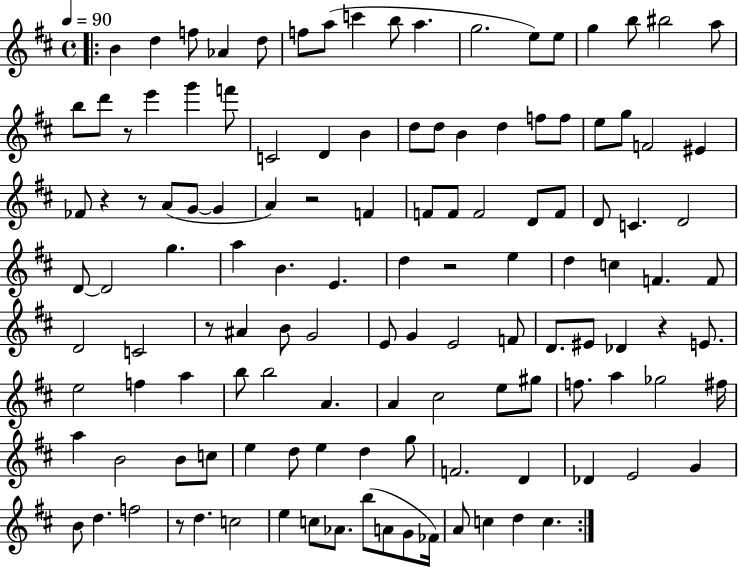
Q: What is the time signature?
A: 4/4